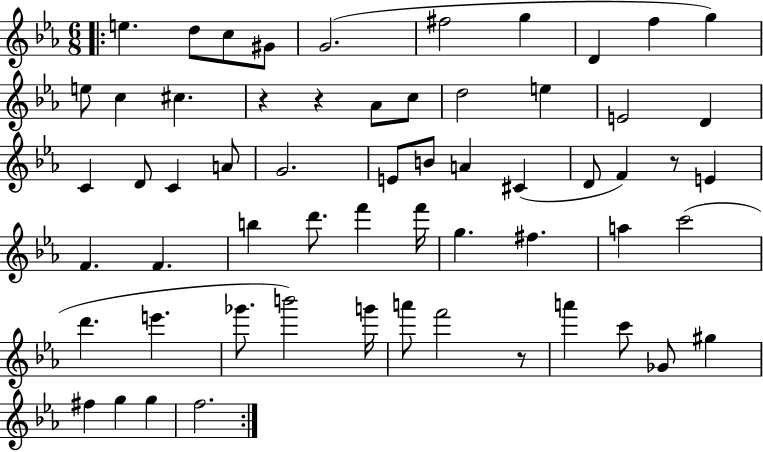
{
  \clef treble
  \numericTimeSignature
  \time 6/8
  \key ees \major
  \repeat volta 2 { \bar ".|:" e''4. d''8 c''8 gis'8 | g'2.( | fis''2 g''4 | d'4 f''4 g''4) | \break e''8 c''4 cis''4. | r4 r4 aes'8 c''8 | d''2 e''4 | e'2 d'4 | \break c'4 d'8 c'4 a'8 | g'2. | e'8 b'8 a'4 cis'4( | d'8 f'4) r8 e'4 | \break f'4. f'4. | b''4 d'''8. f'''4 f'''16 | g''4. fis''4. | a''4 c'''2( | \break d'''4. e'''4. | ges'''8. b'''2) g'''16 | a'''8 f'''2 r8 | a'''4 c'''8 ges'8 gis''4 | \break fis''4 g''4 g''4 | f''2. | }
}